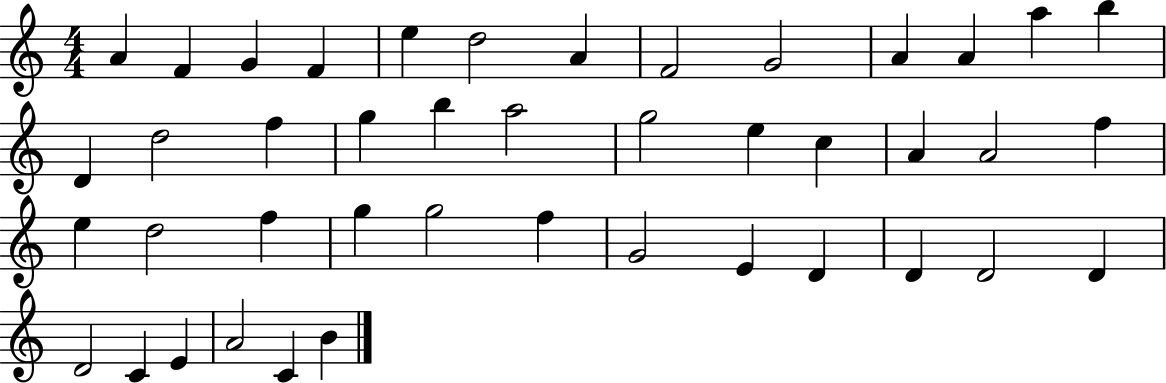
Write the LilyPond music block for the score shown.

{
  \clef treble
  \numericTimeSignature
  \time 4/4
  \key c \major
  a'4 f'4 g'4 f'4 | e''4 d''2 a'4 | f'2 g'2 | a'4 a'4 a''4 b''4 | \break d'4 d''2 f''4 | g''4 b''4 a''2 | g''2 e''4 c''4 | a'4 a'2 f''4 | \break e''4 d''2 f''4 | g''4 g''2 f''4 | g'2 e'4 d'4 | d'4 d'2 d'4 | \break d'2 c'4 e'4 | a'2 c'4 b'4 | \bar "|."
}